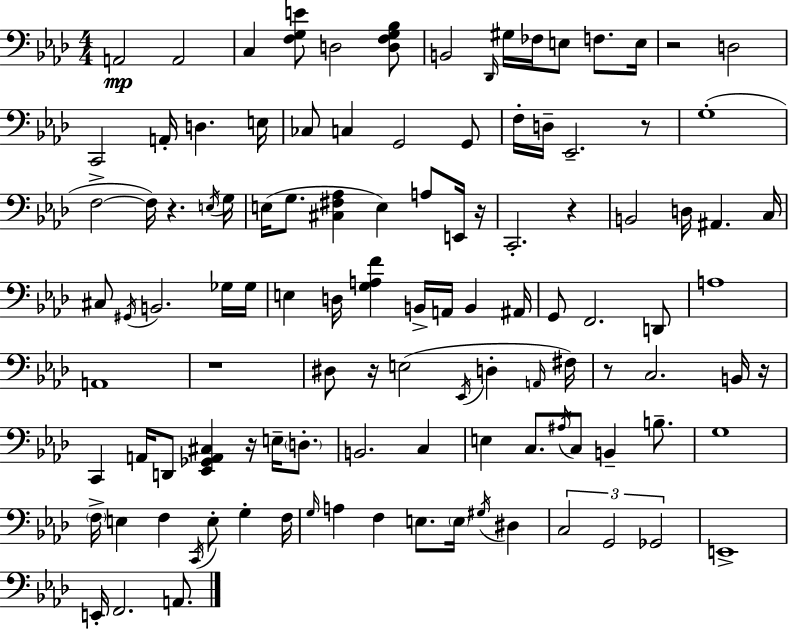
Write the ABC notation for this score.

X:1
T:
M:4/4
L:1/8
K:Ab clef=bass
!mp!=A,,4 =A,,4 | C,2 [F,G,=E] =D,4 [=D,F,G,B,] | =B,,4 {D,,/2} ^G,/2 _F,/2 =E, =F,3/2 =E,/2 | z4 =D,4 |
C,,4 .=A,,/2 =D,3 =E,/2 | _C, =C,2 G,,4 G,, | .F,/2 !tenuto!=D,/2 !tenuto!E,,6 z | (.G,8 |
!accent!F,4- F,/2) z3 {/=E,/2} G,/2 | (=E,/2 G,3/2 [^C,^F,A,]2 =E,2) =A, =E,,/2 z/2 | .C,,6 z2 | =B,,4 =D,/2 ^A,,3 C,/2 |
^C, {/^G,,/2} =B,,6 _G,/2 _G,/2 | =E,2 =D,/2 [G,=A,F]2 !accent!=B,,/2 =A,,/2 =B,,2 ^A,,/2 | G,, F,,6 =D,, | =A,8 |
=A,,8 | z8 | ^D, z/2 (=E,4 {/_E,,/2} .=D,2 {=A,,/2} ^F,/2) | z C,6 =B,,/2 z/2 |
C,,2 =A,,/2 =D,, [E,,_G,,=A,,^C,]2 z/2 !tenuto!=E,/2 .=D,3/2 | =B,,6 C,2 | =E,2 C,3/2 {/^A,/2} C, !tenuto!=B,,2 !tenuto!=B,3/2 | G,8 |
!accent!F,/2 =E,2 F,2 {/C,,/2} .=E, .G,2 F,/2 | {G,/2} =A,2 F,2 =E,3/2 =E,/2 {/^G,/2} ^D,2 | (3C,4 G,,4 _G,,4 | !accent!=E,,8 |
.=E,,/2 F,,6 =A,,3/2 |]